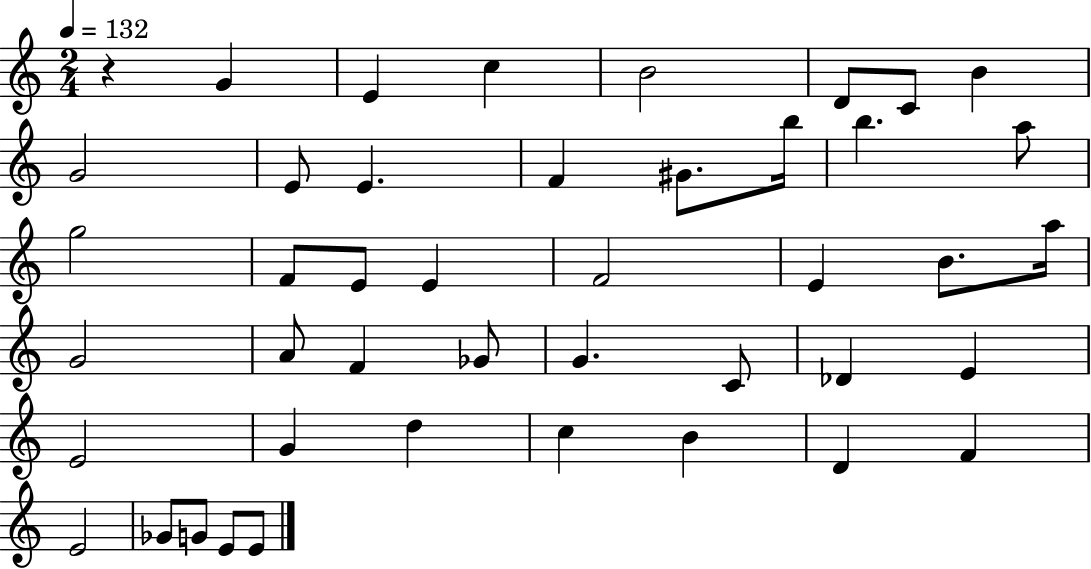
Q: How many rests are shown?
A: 1